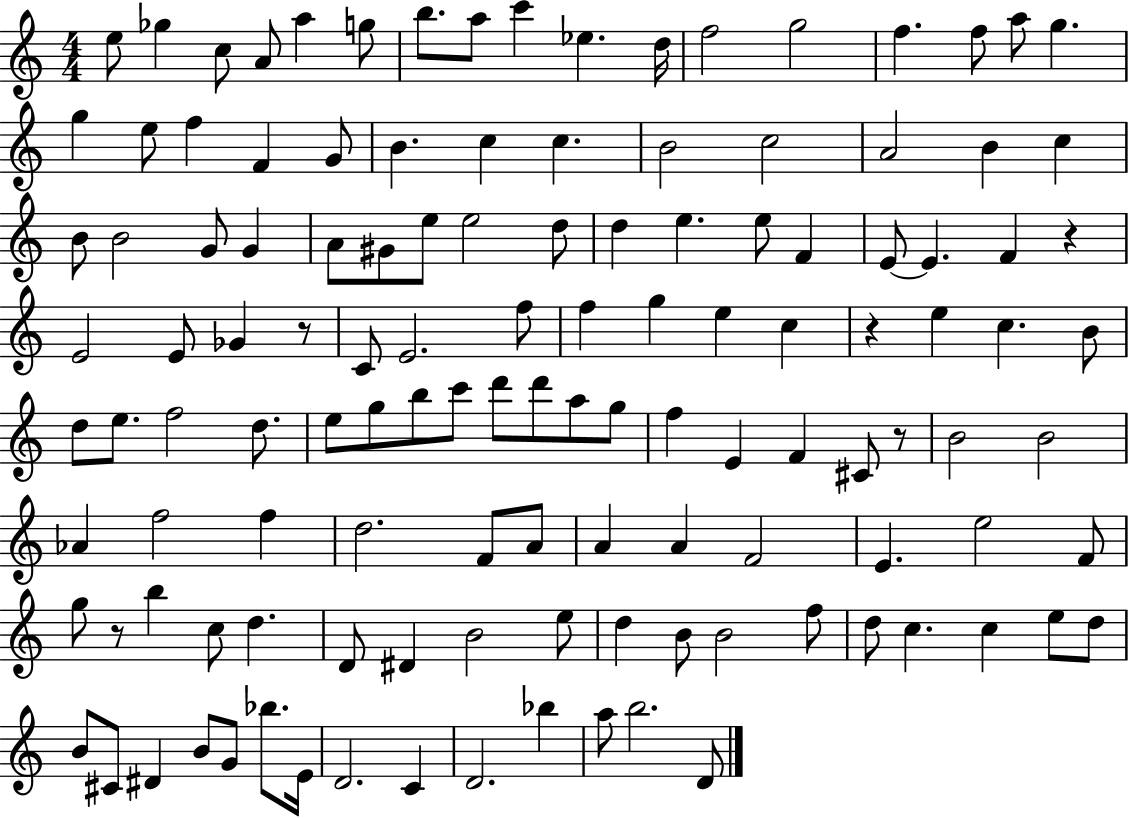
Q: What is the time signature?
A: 4/4